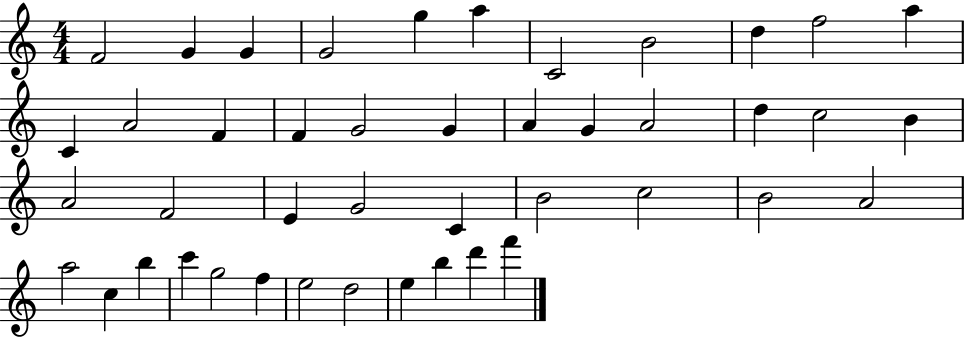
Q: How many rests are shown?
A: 0